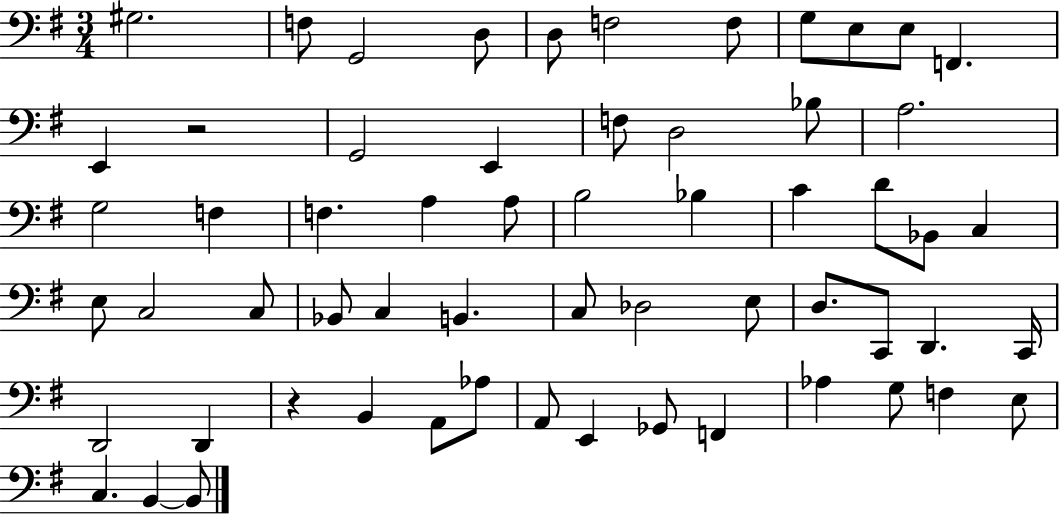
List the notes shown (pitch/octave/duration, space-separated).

G#3/h. F3/e G2/h D3/e D3/e F3/h F3/e G3/e E3/e E3/e F2/q. E2/q R/h G2/h E2/q F3/e D3/h Bb3/e A3/h. G3/h F3/q F3/q. A3/q A3/e B3/h Bb3/q C4/q D4/e Bb2/e C3/q E3/e C3/h C3/e Bb2/e C3/q B2/q. C3/e Db3/h E3/e D3/e. C2/e D2/q. C2/s D2/h D2/q R/q B2/q A2/e Ab3/e A2/e E2/q Gb2/e F2/q Ab3/q G3/e F3/q E3/e C3/q. B2/q B2/e